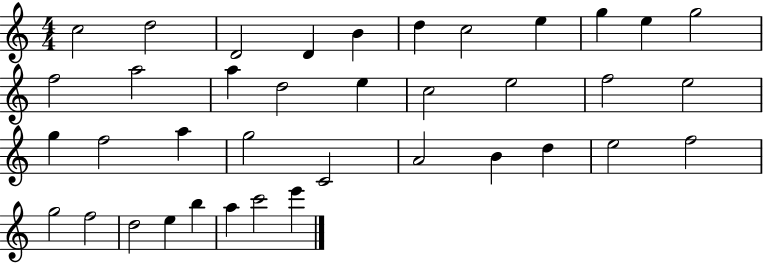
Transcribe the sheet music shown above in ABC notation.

X:1
T:
M:4/4
L:1/8
K:C
c4 d4 | D4 D2 B2 | d2 c4 e2 | g2 e2 g4 |
f4 a4 | a2 d4 e2 | c4 e4 | f4 e4 |
g2 f4 a2 | g4 C4 | A4 B2 d2 | e4 f4 |
g4 f4 | d4 e2 b2 | a2 c'4 e'2 |]